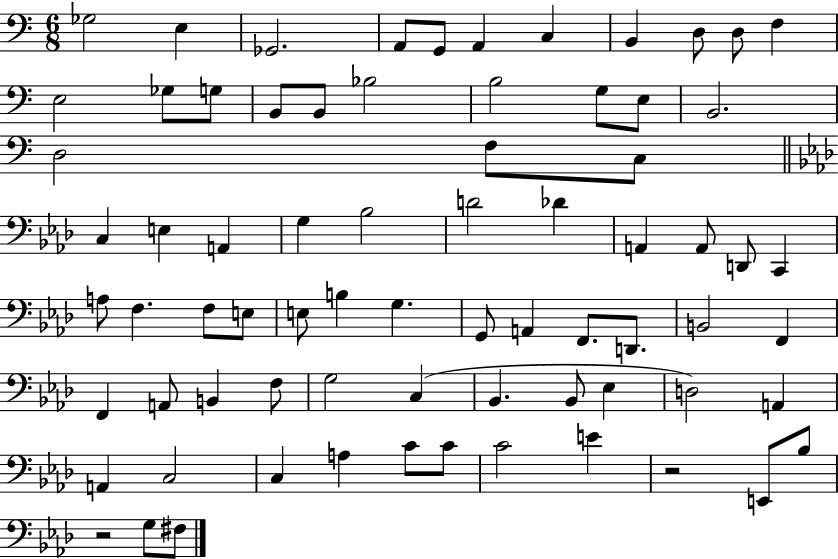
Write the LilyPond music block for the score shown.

{
  \clef bass
  \numericTimeSignature
  \time 6/8
  \key c \major
  ges2 e4 | ges,2. | a,8 g,8 a,4 c4 | b,4 d8 d8 f4 | \break e2 ges8 g8 | b,8 b,8 bes2 | b2 g8 e8 | b,2. | \break d2 f8 c8 | \bar "||" \break \key aes \major c4 e4 a,4 | g4 bes2 | d'2 des'4 | a,4 a,8 d,8 c,4 | \break a8 f4. f8 e8 | e8 b4 g4. | g,8 a,4 f,8. d,8. | b,2 f,4 | \break f,4 a,8 b,4 f8 | g2 c4( | bes,4. bes,8 ees4 | d2) a,4 | \break a,4 c2 | c4 a4 c'8 c'8 | c'2 e'4 | r2 e,8 bes8 | \break r2 g8 fis8 | \bar "|."
}